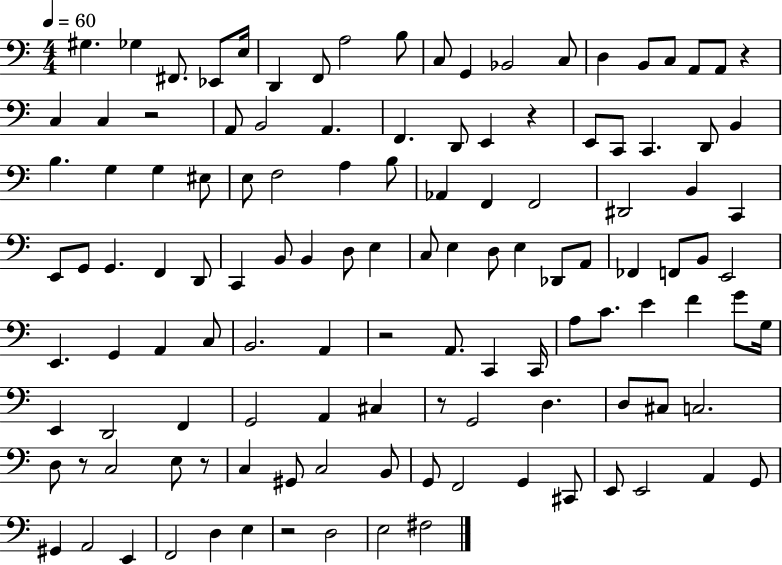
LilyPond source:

{
  \clef bass
  \numericTimeSignature
  \time 4/4
  \key c \major
  \tempo 4 = 60
  gis4. ges4 fis,8. ees,8 e16 | d,4 f,8 a2 b8 | c8 g,4 bes,2 c8 | d4 b,8 c8 a,8 a,8 r4 | \break c4 c4 r2 | a,8 b,2 a,4. | f,4. d,8 e,4 r4 | e,8 c,8 c,4. d,8 b,4 | \break b4. g4 g4 eis8 | e8 f2 a4 b8 | aes,4 f,4 f,2 | dis,2 b,4 c,4 | \break e,8 g,8 g,4. f,4 d,8 | c,4 b,8 b,4 d8 e4 | c8 e4 d8 e4 des,8 a,8 | fes,4 f,8 b,8 e,2 | \break e,4. g,4 a,4 c8 | b,2. a,4 | r2 a,8. c,4 c,16 | a8 c'8. e'4 f'4 g'8 g16 | \break e,4 d,2 f,4 | g,2 a,4 cis4 | r8 g,2 d4. | d8 cis8 c2. | \break d8 r8 c2 e8 r8 | c4 gis,8 c2 b,8 | g,8 f,2 g,4 cis,8 | e,8 e,2 a,4 g,8 | \break gis,4 a,2 e,4 | f,2 d4 e4 | r2 d2 | e2 fis2 | \break \bar "|."
}